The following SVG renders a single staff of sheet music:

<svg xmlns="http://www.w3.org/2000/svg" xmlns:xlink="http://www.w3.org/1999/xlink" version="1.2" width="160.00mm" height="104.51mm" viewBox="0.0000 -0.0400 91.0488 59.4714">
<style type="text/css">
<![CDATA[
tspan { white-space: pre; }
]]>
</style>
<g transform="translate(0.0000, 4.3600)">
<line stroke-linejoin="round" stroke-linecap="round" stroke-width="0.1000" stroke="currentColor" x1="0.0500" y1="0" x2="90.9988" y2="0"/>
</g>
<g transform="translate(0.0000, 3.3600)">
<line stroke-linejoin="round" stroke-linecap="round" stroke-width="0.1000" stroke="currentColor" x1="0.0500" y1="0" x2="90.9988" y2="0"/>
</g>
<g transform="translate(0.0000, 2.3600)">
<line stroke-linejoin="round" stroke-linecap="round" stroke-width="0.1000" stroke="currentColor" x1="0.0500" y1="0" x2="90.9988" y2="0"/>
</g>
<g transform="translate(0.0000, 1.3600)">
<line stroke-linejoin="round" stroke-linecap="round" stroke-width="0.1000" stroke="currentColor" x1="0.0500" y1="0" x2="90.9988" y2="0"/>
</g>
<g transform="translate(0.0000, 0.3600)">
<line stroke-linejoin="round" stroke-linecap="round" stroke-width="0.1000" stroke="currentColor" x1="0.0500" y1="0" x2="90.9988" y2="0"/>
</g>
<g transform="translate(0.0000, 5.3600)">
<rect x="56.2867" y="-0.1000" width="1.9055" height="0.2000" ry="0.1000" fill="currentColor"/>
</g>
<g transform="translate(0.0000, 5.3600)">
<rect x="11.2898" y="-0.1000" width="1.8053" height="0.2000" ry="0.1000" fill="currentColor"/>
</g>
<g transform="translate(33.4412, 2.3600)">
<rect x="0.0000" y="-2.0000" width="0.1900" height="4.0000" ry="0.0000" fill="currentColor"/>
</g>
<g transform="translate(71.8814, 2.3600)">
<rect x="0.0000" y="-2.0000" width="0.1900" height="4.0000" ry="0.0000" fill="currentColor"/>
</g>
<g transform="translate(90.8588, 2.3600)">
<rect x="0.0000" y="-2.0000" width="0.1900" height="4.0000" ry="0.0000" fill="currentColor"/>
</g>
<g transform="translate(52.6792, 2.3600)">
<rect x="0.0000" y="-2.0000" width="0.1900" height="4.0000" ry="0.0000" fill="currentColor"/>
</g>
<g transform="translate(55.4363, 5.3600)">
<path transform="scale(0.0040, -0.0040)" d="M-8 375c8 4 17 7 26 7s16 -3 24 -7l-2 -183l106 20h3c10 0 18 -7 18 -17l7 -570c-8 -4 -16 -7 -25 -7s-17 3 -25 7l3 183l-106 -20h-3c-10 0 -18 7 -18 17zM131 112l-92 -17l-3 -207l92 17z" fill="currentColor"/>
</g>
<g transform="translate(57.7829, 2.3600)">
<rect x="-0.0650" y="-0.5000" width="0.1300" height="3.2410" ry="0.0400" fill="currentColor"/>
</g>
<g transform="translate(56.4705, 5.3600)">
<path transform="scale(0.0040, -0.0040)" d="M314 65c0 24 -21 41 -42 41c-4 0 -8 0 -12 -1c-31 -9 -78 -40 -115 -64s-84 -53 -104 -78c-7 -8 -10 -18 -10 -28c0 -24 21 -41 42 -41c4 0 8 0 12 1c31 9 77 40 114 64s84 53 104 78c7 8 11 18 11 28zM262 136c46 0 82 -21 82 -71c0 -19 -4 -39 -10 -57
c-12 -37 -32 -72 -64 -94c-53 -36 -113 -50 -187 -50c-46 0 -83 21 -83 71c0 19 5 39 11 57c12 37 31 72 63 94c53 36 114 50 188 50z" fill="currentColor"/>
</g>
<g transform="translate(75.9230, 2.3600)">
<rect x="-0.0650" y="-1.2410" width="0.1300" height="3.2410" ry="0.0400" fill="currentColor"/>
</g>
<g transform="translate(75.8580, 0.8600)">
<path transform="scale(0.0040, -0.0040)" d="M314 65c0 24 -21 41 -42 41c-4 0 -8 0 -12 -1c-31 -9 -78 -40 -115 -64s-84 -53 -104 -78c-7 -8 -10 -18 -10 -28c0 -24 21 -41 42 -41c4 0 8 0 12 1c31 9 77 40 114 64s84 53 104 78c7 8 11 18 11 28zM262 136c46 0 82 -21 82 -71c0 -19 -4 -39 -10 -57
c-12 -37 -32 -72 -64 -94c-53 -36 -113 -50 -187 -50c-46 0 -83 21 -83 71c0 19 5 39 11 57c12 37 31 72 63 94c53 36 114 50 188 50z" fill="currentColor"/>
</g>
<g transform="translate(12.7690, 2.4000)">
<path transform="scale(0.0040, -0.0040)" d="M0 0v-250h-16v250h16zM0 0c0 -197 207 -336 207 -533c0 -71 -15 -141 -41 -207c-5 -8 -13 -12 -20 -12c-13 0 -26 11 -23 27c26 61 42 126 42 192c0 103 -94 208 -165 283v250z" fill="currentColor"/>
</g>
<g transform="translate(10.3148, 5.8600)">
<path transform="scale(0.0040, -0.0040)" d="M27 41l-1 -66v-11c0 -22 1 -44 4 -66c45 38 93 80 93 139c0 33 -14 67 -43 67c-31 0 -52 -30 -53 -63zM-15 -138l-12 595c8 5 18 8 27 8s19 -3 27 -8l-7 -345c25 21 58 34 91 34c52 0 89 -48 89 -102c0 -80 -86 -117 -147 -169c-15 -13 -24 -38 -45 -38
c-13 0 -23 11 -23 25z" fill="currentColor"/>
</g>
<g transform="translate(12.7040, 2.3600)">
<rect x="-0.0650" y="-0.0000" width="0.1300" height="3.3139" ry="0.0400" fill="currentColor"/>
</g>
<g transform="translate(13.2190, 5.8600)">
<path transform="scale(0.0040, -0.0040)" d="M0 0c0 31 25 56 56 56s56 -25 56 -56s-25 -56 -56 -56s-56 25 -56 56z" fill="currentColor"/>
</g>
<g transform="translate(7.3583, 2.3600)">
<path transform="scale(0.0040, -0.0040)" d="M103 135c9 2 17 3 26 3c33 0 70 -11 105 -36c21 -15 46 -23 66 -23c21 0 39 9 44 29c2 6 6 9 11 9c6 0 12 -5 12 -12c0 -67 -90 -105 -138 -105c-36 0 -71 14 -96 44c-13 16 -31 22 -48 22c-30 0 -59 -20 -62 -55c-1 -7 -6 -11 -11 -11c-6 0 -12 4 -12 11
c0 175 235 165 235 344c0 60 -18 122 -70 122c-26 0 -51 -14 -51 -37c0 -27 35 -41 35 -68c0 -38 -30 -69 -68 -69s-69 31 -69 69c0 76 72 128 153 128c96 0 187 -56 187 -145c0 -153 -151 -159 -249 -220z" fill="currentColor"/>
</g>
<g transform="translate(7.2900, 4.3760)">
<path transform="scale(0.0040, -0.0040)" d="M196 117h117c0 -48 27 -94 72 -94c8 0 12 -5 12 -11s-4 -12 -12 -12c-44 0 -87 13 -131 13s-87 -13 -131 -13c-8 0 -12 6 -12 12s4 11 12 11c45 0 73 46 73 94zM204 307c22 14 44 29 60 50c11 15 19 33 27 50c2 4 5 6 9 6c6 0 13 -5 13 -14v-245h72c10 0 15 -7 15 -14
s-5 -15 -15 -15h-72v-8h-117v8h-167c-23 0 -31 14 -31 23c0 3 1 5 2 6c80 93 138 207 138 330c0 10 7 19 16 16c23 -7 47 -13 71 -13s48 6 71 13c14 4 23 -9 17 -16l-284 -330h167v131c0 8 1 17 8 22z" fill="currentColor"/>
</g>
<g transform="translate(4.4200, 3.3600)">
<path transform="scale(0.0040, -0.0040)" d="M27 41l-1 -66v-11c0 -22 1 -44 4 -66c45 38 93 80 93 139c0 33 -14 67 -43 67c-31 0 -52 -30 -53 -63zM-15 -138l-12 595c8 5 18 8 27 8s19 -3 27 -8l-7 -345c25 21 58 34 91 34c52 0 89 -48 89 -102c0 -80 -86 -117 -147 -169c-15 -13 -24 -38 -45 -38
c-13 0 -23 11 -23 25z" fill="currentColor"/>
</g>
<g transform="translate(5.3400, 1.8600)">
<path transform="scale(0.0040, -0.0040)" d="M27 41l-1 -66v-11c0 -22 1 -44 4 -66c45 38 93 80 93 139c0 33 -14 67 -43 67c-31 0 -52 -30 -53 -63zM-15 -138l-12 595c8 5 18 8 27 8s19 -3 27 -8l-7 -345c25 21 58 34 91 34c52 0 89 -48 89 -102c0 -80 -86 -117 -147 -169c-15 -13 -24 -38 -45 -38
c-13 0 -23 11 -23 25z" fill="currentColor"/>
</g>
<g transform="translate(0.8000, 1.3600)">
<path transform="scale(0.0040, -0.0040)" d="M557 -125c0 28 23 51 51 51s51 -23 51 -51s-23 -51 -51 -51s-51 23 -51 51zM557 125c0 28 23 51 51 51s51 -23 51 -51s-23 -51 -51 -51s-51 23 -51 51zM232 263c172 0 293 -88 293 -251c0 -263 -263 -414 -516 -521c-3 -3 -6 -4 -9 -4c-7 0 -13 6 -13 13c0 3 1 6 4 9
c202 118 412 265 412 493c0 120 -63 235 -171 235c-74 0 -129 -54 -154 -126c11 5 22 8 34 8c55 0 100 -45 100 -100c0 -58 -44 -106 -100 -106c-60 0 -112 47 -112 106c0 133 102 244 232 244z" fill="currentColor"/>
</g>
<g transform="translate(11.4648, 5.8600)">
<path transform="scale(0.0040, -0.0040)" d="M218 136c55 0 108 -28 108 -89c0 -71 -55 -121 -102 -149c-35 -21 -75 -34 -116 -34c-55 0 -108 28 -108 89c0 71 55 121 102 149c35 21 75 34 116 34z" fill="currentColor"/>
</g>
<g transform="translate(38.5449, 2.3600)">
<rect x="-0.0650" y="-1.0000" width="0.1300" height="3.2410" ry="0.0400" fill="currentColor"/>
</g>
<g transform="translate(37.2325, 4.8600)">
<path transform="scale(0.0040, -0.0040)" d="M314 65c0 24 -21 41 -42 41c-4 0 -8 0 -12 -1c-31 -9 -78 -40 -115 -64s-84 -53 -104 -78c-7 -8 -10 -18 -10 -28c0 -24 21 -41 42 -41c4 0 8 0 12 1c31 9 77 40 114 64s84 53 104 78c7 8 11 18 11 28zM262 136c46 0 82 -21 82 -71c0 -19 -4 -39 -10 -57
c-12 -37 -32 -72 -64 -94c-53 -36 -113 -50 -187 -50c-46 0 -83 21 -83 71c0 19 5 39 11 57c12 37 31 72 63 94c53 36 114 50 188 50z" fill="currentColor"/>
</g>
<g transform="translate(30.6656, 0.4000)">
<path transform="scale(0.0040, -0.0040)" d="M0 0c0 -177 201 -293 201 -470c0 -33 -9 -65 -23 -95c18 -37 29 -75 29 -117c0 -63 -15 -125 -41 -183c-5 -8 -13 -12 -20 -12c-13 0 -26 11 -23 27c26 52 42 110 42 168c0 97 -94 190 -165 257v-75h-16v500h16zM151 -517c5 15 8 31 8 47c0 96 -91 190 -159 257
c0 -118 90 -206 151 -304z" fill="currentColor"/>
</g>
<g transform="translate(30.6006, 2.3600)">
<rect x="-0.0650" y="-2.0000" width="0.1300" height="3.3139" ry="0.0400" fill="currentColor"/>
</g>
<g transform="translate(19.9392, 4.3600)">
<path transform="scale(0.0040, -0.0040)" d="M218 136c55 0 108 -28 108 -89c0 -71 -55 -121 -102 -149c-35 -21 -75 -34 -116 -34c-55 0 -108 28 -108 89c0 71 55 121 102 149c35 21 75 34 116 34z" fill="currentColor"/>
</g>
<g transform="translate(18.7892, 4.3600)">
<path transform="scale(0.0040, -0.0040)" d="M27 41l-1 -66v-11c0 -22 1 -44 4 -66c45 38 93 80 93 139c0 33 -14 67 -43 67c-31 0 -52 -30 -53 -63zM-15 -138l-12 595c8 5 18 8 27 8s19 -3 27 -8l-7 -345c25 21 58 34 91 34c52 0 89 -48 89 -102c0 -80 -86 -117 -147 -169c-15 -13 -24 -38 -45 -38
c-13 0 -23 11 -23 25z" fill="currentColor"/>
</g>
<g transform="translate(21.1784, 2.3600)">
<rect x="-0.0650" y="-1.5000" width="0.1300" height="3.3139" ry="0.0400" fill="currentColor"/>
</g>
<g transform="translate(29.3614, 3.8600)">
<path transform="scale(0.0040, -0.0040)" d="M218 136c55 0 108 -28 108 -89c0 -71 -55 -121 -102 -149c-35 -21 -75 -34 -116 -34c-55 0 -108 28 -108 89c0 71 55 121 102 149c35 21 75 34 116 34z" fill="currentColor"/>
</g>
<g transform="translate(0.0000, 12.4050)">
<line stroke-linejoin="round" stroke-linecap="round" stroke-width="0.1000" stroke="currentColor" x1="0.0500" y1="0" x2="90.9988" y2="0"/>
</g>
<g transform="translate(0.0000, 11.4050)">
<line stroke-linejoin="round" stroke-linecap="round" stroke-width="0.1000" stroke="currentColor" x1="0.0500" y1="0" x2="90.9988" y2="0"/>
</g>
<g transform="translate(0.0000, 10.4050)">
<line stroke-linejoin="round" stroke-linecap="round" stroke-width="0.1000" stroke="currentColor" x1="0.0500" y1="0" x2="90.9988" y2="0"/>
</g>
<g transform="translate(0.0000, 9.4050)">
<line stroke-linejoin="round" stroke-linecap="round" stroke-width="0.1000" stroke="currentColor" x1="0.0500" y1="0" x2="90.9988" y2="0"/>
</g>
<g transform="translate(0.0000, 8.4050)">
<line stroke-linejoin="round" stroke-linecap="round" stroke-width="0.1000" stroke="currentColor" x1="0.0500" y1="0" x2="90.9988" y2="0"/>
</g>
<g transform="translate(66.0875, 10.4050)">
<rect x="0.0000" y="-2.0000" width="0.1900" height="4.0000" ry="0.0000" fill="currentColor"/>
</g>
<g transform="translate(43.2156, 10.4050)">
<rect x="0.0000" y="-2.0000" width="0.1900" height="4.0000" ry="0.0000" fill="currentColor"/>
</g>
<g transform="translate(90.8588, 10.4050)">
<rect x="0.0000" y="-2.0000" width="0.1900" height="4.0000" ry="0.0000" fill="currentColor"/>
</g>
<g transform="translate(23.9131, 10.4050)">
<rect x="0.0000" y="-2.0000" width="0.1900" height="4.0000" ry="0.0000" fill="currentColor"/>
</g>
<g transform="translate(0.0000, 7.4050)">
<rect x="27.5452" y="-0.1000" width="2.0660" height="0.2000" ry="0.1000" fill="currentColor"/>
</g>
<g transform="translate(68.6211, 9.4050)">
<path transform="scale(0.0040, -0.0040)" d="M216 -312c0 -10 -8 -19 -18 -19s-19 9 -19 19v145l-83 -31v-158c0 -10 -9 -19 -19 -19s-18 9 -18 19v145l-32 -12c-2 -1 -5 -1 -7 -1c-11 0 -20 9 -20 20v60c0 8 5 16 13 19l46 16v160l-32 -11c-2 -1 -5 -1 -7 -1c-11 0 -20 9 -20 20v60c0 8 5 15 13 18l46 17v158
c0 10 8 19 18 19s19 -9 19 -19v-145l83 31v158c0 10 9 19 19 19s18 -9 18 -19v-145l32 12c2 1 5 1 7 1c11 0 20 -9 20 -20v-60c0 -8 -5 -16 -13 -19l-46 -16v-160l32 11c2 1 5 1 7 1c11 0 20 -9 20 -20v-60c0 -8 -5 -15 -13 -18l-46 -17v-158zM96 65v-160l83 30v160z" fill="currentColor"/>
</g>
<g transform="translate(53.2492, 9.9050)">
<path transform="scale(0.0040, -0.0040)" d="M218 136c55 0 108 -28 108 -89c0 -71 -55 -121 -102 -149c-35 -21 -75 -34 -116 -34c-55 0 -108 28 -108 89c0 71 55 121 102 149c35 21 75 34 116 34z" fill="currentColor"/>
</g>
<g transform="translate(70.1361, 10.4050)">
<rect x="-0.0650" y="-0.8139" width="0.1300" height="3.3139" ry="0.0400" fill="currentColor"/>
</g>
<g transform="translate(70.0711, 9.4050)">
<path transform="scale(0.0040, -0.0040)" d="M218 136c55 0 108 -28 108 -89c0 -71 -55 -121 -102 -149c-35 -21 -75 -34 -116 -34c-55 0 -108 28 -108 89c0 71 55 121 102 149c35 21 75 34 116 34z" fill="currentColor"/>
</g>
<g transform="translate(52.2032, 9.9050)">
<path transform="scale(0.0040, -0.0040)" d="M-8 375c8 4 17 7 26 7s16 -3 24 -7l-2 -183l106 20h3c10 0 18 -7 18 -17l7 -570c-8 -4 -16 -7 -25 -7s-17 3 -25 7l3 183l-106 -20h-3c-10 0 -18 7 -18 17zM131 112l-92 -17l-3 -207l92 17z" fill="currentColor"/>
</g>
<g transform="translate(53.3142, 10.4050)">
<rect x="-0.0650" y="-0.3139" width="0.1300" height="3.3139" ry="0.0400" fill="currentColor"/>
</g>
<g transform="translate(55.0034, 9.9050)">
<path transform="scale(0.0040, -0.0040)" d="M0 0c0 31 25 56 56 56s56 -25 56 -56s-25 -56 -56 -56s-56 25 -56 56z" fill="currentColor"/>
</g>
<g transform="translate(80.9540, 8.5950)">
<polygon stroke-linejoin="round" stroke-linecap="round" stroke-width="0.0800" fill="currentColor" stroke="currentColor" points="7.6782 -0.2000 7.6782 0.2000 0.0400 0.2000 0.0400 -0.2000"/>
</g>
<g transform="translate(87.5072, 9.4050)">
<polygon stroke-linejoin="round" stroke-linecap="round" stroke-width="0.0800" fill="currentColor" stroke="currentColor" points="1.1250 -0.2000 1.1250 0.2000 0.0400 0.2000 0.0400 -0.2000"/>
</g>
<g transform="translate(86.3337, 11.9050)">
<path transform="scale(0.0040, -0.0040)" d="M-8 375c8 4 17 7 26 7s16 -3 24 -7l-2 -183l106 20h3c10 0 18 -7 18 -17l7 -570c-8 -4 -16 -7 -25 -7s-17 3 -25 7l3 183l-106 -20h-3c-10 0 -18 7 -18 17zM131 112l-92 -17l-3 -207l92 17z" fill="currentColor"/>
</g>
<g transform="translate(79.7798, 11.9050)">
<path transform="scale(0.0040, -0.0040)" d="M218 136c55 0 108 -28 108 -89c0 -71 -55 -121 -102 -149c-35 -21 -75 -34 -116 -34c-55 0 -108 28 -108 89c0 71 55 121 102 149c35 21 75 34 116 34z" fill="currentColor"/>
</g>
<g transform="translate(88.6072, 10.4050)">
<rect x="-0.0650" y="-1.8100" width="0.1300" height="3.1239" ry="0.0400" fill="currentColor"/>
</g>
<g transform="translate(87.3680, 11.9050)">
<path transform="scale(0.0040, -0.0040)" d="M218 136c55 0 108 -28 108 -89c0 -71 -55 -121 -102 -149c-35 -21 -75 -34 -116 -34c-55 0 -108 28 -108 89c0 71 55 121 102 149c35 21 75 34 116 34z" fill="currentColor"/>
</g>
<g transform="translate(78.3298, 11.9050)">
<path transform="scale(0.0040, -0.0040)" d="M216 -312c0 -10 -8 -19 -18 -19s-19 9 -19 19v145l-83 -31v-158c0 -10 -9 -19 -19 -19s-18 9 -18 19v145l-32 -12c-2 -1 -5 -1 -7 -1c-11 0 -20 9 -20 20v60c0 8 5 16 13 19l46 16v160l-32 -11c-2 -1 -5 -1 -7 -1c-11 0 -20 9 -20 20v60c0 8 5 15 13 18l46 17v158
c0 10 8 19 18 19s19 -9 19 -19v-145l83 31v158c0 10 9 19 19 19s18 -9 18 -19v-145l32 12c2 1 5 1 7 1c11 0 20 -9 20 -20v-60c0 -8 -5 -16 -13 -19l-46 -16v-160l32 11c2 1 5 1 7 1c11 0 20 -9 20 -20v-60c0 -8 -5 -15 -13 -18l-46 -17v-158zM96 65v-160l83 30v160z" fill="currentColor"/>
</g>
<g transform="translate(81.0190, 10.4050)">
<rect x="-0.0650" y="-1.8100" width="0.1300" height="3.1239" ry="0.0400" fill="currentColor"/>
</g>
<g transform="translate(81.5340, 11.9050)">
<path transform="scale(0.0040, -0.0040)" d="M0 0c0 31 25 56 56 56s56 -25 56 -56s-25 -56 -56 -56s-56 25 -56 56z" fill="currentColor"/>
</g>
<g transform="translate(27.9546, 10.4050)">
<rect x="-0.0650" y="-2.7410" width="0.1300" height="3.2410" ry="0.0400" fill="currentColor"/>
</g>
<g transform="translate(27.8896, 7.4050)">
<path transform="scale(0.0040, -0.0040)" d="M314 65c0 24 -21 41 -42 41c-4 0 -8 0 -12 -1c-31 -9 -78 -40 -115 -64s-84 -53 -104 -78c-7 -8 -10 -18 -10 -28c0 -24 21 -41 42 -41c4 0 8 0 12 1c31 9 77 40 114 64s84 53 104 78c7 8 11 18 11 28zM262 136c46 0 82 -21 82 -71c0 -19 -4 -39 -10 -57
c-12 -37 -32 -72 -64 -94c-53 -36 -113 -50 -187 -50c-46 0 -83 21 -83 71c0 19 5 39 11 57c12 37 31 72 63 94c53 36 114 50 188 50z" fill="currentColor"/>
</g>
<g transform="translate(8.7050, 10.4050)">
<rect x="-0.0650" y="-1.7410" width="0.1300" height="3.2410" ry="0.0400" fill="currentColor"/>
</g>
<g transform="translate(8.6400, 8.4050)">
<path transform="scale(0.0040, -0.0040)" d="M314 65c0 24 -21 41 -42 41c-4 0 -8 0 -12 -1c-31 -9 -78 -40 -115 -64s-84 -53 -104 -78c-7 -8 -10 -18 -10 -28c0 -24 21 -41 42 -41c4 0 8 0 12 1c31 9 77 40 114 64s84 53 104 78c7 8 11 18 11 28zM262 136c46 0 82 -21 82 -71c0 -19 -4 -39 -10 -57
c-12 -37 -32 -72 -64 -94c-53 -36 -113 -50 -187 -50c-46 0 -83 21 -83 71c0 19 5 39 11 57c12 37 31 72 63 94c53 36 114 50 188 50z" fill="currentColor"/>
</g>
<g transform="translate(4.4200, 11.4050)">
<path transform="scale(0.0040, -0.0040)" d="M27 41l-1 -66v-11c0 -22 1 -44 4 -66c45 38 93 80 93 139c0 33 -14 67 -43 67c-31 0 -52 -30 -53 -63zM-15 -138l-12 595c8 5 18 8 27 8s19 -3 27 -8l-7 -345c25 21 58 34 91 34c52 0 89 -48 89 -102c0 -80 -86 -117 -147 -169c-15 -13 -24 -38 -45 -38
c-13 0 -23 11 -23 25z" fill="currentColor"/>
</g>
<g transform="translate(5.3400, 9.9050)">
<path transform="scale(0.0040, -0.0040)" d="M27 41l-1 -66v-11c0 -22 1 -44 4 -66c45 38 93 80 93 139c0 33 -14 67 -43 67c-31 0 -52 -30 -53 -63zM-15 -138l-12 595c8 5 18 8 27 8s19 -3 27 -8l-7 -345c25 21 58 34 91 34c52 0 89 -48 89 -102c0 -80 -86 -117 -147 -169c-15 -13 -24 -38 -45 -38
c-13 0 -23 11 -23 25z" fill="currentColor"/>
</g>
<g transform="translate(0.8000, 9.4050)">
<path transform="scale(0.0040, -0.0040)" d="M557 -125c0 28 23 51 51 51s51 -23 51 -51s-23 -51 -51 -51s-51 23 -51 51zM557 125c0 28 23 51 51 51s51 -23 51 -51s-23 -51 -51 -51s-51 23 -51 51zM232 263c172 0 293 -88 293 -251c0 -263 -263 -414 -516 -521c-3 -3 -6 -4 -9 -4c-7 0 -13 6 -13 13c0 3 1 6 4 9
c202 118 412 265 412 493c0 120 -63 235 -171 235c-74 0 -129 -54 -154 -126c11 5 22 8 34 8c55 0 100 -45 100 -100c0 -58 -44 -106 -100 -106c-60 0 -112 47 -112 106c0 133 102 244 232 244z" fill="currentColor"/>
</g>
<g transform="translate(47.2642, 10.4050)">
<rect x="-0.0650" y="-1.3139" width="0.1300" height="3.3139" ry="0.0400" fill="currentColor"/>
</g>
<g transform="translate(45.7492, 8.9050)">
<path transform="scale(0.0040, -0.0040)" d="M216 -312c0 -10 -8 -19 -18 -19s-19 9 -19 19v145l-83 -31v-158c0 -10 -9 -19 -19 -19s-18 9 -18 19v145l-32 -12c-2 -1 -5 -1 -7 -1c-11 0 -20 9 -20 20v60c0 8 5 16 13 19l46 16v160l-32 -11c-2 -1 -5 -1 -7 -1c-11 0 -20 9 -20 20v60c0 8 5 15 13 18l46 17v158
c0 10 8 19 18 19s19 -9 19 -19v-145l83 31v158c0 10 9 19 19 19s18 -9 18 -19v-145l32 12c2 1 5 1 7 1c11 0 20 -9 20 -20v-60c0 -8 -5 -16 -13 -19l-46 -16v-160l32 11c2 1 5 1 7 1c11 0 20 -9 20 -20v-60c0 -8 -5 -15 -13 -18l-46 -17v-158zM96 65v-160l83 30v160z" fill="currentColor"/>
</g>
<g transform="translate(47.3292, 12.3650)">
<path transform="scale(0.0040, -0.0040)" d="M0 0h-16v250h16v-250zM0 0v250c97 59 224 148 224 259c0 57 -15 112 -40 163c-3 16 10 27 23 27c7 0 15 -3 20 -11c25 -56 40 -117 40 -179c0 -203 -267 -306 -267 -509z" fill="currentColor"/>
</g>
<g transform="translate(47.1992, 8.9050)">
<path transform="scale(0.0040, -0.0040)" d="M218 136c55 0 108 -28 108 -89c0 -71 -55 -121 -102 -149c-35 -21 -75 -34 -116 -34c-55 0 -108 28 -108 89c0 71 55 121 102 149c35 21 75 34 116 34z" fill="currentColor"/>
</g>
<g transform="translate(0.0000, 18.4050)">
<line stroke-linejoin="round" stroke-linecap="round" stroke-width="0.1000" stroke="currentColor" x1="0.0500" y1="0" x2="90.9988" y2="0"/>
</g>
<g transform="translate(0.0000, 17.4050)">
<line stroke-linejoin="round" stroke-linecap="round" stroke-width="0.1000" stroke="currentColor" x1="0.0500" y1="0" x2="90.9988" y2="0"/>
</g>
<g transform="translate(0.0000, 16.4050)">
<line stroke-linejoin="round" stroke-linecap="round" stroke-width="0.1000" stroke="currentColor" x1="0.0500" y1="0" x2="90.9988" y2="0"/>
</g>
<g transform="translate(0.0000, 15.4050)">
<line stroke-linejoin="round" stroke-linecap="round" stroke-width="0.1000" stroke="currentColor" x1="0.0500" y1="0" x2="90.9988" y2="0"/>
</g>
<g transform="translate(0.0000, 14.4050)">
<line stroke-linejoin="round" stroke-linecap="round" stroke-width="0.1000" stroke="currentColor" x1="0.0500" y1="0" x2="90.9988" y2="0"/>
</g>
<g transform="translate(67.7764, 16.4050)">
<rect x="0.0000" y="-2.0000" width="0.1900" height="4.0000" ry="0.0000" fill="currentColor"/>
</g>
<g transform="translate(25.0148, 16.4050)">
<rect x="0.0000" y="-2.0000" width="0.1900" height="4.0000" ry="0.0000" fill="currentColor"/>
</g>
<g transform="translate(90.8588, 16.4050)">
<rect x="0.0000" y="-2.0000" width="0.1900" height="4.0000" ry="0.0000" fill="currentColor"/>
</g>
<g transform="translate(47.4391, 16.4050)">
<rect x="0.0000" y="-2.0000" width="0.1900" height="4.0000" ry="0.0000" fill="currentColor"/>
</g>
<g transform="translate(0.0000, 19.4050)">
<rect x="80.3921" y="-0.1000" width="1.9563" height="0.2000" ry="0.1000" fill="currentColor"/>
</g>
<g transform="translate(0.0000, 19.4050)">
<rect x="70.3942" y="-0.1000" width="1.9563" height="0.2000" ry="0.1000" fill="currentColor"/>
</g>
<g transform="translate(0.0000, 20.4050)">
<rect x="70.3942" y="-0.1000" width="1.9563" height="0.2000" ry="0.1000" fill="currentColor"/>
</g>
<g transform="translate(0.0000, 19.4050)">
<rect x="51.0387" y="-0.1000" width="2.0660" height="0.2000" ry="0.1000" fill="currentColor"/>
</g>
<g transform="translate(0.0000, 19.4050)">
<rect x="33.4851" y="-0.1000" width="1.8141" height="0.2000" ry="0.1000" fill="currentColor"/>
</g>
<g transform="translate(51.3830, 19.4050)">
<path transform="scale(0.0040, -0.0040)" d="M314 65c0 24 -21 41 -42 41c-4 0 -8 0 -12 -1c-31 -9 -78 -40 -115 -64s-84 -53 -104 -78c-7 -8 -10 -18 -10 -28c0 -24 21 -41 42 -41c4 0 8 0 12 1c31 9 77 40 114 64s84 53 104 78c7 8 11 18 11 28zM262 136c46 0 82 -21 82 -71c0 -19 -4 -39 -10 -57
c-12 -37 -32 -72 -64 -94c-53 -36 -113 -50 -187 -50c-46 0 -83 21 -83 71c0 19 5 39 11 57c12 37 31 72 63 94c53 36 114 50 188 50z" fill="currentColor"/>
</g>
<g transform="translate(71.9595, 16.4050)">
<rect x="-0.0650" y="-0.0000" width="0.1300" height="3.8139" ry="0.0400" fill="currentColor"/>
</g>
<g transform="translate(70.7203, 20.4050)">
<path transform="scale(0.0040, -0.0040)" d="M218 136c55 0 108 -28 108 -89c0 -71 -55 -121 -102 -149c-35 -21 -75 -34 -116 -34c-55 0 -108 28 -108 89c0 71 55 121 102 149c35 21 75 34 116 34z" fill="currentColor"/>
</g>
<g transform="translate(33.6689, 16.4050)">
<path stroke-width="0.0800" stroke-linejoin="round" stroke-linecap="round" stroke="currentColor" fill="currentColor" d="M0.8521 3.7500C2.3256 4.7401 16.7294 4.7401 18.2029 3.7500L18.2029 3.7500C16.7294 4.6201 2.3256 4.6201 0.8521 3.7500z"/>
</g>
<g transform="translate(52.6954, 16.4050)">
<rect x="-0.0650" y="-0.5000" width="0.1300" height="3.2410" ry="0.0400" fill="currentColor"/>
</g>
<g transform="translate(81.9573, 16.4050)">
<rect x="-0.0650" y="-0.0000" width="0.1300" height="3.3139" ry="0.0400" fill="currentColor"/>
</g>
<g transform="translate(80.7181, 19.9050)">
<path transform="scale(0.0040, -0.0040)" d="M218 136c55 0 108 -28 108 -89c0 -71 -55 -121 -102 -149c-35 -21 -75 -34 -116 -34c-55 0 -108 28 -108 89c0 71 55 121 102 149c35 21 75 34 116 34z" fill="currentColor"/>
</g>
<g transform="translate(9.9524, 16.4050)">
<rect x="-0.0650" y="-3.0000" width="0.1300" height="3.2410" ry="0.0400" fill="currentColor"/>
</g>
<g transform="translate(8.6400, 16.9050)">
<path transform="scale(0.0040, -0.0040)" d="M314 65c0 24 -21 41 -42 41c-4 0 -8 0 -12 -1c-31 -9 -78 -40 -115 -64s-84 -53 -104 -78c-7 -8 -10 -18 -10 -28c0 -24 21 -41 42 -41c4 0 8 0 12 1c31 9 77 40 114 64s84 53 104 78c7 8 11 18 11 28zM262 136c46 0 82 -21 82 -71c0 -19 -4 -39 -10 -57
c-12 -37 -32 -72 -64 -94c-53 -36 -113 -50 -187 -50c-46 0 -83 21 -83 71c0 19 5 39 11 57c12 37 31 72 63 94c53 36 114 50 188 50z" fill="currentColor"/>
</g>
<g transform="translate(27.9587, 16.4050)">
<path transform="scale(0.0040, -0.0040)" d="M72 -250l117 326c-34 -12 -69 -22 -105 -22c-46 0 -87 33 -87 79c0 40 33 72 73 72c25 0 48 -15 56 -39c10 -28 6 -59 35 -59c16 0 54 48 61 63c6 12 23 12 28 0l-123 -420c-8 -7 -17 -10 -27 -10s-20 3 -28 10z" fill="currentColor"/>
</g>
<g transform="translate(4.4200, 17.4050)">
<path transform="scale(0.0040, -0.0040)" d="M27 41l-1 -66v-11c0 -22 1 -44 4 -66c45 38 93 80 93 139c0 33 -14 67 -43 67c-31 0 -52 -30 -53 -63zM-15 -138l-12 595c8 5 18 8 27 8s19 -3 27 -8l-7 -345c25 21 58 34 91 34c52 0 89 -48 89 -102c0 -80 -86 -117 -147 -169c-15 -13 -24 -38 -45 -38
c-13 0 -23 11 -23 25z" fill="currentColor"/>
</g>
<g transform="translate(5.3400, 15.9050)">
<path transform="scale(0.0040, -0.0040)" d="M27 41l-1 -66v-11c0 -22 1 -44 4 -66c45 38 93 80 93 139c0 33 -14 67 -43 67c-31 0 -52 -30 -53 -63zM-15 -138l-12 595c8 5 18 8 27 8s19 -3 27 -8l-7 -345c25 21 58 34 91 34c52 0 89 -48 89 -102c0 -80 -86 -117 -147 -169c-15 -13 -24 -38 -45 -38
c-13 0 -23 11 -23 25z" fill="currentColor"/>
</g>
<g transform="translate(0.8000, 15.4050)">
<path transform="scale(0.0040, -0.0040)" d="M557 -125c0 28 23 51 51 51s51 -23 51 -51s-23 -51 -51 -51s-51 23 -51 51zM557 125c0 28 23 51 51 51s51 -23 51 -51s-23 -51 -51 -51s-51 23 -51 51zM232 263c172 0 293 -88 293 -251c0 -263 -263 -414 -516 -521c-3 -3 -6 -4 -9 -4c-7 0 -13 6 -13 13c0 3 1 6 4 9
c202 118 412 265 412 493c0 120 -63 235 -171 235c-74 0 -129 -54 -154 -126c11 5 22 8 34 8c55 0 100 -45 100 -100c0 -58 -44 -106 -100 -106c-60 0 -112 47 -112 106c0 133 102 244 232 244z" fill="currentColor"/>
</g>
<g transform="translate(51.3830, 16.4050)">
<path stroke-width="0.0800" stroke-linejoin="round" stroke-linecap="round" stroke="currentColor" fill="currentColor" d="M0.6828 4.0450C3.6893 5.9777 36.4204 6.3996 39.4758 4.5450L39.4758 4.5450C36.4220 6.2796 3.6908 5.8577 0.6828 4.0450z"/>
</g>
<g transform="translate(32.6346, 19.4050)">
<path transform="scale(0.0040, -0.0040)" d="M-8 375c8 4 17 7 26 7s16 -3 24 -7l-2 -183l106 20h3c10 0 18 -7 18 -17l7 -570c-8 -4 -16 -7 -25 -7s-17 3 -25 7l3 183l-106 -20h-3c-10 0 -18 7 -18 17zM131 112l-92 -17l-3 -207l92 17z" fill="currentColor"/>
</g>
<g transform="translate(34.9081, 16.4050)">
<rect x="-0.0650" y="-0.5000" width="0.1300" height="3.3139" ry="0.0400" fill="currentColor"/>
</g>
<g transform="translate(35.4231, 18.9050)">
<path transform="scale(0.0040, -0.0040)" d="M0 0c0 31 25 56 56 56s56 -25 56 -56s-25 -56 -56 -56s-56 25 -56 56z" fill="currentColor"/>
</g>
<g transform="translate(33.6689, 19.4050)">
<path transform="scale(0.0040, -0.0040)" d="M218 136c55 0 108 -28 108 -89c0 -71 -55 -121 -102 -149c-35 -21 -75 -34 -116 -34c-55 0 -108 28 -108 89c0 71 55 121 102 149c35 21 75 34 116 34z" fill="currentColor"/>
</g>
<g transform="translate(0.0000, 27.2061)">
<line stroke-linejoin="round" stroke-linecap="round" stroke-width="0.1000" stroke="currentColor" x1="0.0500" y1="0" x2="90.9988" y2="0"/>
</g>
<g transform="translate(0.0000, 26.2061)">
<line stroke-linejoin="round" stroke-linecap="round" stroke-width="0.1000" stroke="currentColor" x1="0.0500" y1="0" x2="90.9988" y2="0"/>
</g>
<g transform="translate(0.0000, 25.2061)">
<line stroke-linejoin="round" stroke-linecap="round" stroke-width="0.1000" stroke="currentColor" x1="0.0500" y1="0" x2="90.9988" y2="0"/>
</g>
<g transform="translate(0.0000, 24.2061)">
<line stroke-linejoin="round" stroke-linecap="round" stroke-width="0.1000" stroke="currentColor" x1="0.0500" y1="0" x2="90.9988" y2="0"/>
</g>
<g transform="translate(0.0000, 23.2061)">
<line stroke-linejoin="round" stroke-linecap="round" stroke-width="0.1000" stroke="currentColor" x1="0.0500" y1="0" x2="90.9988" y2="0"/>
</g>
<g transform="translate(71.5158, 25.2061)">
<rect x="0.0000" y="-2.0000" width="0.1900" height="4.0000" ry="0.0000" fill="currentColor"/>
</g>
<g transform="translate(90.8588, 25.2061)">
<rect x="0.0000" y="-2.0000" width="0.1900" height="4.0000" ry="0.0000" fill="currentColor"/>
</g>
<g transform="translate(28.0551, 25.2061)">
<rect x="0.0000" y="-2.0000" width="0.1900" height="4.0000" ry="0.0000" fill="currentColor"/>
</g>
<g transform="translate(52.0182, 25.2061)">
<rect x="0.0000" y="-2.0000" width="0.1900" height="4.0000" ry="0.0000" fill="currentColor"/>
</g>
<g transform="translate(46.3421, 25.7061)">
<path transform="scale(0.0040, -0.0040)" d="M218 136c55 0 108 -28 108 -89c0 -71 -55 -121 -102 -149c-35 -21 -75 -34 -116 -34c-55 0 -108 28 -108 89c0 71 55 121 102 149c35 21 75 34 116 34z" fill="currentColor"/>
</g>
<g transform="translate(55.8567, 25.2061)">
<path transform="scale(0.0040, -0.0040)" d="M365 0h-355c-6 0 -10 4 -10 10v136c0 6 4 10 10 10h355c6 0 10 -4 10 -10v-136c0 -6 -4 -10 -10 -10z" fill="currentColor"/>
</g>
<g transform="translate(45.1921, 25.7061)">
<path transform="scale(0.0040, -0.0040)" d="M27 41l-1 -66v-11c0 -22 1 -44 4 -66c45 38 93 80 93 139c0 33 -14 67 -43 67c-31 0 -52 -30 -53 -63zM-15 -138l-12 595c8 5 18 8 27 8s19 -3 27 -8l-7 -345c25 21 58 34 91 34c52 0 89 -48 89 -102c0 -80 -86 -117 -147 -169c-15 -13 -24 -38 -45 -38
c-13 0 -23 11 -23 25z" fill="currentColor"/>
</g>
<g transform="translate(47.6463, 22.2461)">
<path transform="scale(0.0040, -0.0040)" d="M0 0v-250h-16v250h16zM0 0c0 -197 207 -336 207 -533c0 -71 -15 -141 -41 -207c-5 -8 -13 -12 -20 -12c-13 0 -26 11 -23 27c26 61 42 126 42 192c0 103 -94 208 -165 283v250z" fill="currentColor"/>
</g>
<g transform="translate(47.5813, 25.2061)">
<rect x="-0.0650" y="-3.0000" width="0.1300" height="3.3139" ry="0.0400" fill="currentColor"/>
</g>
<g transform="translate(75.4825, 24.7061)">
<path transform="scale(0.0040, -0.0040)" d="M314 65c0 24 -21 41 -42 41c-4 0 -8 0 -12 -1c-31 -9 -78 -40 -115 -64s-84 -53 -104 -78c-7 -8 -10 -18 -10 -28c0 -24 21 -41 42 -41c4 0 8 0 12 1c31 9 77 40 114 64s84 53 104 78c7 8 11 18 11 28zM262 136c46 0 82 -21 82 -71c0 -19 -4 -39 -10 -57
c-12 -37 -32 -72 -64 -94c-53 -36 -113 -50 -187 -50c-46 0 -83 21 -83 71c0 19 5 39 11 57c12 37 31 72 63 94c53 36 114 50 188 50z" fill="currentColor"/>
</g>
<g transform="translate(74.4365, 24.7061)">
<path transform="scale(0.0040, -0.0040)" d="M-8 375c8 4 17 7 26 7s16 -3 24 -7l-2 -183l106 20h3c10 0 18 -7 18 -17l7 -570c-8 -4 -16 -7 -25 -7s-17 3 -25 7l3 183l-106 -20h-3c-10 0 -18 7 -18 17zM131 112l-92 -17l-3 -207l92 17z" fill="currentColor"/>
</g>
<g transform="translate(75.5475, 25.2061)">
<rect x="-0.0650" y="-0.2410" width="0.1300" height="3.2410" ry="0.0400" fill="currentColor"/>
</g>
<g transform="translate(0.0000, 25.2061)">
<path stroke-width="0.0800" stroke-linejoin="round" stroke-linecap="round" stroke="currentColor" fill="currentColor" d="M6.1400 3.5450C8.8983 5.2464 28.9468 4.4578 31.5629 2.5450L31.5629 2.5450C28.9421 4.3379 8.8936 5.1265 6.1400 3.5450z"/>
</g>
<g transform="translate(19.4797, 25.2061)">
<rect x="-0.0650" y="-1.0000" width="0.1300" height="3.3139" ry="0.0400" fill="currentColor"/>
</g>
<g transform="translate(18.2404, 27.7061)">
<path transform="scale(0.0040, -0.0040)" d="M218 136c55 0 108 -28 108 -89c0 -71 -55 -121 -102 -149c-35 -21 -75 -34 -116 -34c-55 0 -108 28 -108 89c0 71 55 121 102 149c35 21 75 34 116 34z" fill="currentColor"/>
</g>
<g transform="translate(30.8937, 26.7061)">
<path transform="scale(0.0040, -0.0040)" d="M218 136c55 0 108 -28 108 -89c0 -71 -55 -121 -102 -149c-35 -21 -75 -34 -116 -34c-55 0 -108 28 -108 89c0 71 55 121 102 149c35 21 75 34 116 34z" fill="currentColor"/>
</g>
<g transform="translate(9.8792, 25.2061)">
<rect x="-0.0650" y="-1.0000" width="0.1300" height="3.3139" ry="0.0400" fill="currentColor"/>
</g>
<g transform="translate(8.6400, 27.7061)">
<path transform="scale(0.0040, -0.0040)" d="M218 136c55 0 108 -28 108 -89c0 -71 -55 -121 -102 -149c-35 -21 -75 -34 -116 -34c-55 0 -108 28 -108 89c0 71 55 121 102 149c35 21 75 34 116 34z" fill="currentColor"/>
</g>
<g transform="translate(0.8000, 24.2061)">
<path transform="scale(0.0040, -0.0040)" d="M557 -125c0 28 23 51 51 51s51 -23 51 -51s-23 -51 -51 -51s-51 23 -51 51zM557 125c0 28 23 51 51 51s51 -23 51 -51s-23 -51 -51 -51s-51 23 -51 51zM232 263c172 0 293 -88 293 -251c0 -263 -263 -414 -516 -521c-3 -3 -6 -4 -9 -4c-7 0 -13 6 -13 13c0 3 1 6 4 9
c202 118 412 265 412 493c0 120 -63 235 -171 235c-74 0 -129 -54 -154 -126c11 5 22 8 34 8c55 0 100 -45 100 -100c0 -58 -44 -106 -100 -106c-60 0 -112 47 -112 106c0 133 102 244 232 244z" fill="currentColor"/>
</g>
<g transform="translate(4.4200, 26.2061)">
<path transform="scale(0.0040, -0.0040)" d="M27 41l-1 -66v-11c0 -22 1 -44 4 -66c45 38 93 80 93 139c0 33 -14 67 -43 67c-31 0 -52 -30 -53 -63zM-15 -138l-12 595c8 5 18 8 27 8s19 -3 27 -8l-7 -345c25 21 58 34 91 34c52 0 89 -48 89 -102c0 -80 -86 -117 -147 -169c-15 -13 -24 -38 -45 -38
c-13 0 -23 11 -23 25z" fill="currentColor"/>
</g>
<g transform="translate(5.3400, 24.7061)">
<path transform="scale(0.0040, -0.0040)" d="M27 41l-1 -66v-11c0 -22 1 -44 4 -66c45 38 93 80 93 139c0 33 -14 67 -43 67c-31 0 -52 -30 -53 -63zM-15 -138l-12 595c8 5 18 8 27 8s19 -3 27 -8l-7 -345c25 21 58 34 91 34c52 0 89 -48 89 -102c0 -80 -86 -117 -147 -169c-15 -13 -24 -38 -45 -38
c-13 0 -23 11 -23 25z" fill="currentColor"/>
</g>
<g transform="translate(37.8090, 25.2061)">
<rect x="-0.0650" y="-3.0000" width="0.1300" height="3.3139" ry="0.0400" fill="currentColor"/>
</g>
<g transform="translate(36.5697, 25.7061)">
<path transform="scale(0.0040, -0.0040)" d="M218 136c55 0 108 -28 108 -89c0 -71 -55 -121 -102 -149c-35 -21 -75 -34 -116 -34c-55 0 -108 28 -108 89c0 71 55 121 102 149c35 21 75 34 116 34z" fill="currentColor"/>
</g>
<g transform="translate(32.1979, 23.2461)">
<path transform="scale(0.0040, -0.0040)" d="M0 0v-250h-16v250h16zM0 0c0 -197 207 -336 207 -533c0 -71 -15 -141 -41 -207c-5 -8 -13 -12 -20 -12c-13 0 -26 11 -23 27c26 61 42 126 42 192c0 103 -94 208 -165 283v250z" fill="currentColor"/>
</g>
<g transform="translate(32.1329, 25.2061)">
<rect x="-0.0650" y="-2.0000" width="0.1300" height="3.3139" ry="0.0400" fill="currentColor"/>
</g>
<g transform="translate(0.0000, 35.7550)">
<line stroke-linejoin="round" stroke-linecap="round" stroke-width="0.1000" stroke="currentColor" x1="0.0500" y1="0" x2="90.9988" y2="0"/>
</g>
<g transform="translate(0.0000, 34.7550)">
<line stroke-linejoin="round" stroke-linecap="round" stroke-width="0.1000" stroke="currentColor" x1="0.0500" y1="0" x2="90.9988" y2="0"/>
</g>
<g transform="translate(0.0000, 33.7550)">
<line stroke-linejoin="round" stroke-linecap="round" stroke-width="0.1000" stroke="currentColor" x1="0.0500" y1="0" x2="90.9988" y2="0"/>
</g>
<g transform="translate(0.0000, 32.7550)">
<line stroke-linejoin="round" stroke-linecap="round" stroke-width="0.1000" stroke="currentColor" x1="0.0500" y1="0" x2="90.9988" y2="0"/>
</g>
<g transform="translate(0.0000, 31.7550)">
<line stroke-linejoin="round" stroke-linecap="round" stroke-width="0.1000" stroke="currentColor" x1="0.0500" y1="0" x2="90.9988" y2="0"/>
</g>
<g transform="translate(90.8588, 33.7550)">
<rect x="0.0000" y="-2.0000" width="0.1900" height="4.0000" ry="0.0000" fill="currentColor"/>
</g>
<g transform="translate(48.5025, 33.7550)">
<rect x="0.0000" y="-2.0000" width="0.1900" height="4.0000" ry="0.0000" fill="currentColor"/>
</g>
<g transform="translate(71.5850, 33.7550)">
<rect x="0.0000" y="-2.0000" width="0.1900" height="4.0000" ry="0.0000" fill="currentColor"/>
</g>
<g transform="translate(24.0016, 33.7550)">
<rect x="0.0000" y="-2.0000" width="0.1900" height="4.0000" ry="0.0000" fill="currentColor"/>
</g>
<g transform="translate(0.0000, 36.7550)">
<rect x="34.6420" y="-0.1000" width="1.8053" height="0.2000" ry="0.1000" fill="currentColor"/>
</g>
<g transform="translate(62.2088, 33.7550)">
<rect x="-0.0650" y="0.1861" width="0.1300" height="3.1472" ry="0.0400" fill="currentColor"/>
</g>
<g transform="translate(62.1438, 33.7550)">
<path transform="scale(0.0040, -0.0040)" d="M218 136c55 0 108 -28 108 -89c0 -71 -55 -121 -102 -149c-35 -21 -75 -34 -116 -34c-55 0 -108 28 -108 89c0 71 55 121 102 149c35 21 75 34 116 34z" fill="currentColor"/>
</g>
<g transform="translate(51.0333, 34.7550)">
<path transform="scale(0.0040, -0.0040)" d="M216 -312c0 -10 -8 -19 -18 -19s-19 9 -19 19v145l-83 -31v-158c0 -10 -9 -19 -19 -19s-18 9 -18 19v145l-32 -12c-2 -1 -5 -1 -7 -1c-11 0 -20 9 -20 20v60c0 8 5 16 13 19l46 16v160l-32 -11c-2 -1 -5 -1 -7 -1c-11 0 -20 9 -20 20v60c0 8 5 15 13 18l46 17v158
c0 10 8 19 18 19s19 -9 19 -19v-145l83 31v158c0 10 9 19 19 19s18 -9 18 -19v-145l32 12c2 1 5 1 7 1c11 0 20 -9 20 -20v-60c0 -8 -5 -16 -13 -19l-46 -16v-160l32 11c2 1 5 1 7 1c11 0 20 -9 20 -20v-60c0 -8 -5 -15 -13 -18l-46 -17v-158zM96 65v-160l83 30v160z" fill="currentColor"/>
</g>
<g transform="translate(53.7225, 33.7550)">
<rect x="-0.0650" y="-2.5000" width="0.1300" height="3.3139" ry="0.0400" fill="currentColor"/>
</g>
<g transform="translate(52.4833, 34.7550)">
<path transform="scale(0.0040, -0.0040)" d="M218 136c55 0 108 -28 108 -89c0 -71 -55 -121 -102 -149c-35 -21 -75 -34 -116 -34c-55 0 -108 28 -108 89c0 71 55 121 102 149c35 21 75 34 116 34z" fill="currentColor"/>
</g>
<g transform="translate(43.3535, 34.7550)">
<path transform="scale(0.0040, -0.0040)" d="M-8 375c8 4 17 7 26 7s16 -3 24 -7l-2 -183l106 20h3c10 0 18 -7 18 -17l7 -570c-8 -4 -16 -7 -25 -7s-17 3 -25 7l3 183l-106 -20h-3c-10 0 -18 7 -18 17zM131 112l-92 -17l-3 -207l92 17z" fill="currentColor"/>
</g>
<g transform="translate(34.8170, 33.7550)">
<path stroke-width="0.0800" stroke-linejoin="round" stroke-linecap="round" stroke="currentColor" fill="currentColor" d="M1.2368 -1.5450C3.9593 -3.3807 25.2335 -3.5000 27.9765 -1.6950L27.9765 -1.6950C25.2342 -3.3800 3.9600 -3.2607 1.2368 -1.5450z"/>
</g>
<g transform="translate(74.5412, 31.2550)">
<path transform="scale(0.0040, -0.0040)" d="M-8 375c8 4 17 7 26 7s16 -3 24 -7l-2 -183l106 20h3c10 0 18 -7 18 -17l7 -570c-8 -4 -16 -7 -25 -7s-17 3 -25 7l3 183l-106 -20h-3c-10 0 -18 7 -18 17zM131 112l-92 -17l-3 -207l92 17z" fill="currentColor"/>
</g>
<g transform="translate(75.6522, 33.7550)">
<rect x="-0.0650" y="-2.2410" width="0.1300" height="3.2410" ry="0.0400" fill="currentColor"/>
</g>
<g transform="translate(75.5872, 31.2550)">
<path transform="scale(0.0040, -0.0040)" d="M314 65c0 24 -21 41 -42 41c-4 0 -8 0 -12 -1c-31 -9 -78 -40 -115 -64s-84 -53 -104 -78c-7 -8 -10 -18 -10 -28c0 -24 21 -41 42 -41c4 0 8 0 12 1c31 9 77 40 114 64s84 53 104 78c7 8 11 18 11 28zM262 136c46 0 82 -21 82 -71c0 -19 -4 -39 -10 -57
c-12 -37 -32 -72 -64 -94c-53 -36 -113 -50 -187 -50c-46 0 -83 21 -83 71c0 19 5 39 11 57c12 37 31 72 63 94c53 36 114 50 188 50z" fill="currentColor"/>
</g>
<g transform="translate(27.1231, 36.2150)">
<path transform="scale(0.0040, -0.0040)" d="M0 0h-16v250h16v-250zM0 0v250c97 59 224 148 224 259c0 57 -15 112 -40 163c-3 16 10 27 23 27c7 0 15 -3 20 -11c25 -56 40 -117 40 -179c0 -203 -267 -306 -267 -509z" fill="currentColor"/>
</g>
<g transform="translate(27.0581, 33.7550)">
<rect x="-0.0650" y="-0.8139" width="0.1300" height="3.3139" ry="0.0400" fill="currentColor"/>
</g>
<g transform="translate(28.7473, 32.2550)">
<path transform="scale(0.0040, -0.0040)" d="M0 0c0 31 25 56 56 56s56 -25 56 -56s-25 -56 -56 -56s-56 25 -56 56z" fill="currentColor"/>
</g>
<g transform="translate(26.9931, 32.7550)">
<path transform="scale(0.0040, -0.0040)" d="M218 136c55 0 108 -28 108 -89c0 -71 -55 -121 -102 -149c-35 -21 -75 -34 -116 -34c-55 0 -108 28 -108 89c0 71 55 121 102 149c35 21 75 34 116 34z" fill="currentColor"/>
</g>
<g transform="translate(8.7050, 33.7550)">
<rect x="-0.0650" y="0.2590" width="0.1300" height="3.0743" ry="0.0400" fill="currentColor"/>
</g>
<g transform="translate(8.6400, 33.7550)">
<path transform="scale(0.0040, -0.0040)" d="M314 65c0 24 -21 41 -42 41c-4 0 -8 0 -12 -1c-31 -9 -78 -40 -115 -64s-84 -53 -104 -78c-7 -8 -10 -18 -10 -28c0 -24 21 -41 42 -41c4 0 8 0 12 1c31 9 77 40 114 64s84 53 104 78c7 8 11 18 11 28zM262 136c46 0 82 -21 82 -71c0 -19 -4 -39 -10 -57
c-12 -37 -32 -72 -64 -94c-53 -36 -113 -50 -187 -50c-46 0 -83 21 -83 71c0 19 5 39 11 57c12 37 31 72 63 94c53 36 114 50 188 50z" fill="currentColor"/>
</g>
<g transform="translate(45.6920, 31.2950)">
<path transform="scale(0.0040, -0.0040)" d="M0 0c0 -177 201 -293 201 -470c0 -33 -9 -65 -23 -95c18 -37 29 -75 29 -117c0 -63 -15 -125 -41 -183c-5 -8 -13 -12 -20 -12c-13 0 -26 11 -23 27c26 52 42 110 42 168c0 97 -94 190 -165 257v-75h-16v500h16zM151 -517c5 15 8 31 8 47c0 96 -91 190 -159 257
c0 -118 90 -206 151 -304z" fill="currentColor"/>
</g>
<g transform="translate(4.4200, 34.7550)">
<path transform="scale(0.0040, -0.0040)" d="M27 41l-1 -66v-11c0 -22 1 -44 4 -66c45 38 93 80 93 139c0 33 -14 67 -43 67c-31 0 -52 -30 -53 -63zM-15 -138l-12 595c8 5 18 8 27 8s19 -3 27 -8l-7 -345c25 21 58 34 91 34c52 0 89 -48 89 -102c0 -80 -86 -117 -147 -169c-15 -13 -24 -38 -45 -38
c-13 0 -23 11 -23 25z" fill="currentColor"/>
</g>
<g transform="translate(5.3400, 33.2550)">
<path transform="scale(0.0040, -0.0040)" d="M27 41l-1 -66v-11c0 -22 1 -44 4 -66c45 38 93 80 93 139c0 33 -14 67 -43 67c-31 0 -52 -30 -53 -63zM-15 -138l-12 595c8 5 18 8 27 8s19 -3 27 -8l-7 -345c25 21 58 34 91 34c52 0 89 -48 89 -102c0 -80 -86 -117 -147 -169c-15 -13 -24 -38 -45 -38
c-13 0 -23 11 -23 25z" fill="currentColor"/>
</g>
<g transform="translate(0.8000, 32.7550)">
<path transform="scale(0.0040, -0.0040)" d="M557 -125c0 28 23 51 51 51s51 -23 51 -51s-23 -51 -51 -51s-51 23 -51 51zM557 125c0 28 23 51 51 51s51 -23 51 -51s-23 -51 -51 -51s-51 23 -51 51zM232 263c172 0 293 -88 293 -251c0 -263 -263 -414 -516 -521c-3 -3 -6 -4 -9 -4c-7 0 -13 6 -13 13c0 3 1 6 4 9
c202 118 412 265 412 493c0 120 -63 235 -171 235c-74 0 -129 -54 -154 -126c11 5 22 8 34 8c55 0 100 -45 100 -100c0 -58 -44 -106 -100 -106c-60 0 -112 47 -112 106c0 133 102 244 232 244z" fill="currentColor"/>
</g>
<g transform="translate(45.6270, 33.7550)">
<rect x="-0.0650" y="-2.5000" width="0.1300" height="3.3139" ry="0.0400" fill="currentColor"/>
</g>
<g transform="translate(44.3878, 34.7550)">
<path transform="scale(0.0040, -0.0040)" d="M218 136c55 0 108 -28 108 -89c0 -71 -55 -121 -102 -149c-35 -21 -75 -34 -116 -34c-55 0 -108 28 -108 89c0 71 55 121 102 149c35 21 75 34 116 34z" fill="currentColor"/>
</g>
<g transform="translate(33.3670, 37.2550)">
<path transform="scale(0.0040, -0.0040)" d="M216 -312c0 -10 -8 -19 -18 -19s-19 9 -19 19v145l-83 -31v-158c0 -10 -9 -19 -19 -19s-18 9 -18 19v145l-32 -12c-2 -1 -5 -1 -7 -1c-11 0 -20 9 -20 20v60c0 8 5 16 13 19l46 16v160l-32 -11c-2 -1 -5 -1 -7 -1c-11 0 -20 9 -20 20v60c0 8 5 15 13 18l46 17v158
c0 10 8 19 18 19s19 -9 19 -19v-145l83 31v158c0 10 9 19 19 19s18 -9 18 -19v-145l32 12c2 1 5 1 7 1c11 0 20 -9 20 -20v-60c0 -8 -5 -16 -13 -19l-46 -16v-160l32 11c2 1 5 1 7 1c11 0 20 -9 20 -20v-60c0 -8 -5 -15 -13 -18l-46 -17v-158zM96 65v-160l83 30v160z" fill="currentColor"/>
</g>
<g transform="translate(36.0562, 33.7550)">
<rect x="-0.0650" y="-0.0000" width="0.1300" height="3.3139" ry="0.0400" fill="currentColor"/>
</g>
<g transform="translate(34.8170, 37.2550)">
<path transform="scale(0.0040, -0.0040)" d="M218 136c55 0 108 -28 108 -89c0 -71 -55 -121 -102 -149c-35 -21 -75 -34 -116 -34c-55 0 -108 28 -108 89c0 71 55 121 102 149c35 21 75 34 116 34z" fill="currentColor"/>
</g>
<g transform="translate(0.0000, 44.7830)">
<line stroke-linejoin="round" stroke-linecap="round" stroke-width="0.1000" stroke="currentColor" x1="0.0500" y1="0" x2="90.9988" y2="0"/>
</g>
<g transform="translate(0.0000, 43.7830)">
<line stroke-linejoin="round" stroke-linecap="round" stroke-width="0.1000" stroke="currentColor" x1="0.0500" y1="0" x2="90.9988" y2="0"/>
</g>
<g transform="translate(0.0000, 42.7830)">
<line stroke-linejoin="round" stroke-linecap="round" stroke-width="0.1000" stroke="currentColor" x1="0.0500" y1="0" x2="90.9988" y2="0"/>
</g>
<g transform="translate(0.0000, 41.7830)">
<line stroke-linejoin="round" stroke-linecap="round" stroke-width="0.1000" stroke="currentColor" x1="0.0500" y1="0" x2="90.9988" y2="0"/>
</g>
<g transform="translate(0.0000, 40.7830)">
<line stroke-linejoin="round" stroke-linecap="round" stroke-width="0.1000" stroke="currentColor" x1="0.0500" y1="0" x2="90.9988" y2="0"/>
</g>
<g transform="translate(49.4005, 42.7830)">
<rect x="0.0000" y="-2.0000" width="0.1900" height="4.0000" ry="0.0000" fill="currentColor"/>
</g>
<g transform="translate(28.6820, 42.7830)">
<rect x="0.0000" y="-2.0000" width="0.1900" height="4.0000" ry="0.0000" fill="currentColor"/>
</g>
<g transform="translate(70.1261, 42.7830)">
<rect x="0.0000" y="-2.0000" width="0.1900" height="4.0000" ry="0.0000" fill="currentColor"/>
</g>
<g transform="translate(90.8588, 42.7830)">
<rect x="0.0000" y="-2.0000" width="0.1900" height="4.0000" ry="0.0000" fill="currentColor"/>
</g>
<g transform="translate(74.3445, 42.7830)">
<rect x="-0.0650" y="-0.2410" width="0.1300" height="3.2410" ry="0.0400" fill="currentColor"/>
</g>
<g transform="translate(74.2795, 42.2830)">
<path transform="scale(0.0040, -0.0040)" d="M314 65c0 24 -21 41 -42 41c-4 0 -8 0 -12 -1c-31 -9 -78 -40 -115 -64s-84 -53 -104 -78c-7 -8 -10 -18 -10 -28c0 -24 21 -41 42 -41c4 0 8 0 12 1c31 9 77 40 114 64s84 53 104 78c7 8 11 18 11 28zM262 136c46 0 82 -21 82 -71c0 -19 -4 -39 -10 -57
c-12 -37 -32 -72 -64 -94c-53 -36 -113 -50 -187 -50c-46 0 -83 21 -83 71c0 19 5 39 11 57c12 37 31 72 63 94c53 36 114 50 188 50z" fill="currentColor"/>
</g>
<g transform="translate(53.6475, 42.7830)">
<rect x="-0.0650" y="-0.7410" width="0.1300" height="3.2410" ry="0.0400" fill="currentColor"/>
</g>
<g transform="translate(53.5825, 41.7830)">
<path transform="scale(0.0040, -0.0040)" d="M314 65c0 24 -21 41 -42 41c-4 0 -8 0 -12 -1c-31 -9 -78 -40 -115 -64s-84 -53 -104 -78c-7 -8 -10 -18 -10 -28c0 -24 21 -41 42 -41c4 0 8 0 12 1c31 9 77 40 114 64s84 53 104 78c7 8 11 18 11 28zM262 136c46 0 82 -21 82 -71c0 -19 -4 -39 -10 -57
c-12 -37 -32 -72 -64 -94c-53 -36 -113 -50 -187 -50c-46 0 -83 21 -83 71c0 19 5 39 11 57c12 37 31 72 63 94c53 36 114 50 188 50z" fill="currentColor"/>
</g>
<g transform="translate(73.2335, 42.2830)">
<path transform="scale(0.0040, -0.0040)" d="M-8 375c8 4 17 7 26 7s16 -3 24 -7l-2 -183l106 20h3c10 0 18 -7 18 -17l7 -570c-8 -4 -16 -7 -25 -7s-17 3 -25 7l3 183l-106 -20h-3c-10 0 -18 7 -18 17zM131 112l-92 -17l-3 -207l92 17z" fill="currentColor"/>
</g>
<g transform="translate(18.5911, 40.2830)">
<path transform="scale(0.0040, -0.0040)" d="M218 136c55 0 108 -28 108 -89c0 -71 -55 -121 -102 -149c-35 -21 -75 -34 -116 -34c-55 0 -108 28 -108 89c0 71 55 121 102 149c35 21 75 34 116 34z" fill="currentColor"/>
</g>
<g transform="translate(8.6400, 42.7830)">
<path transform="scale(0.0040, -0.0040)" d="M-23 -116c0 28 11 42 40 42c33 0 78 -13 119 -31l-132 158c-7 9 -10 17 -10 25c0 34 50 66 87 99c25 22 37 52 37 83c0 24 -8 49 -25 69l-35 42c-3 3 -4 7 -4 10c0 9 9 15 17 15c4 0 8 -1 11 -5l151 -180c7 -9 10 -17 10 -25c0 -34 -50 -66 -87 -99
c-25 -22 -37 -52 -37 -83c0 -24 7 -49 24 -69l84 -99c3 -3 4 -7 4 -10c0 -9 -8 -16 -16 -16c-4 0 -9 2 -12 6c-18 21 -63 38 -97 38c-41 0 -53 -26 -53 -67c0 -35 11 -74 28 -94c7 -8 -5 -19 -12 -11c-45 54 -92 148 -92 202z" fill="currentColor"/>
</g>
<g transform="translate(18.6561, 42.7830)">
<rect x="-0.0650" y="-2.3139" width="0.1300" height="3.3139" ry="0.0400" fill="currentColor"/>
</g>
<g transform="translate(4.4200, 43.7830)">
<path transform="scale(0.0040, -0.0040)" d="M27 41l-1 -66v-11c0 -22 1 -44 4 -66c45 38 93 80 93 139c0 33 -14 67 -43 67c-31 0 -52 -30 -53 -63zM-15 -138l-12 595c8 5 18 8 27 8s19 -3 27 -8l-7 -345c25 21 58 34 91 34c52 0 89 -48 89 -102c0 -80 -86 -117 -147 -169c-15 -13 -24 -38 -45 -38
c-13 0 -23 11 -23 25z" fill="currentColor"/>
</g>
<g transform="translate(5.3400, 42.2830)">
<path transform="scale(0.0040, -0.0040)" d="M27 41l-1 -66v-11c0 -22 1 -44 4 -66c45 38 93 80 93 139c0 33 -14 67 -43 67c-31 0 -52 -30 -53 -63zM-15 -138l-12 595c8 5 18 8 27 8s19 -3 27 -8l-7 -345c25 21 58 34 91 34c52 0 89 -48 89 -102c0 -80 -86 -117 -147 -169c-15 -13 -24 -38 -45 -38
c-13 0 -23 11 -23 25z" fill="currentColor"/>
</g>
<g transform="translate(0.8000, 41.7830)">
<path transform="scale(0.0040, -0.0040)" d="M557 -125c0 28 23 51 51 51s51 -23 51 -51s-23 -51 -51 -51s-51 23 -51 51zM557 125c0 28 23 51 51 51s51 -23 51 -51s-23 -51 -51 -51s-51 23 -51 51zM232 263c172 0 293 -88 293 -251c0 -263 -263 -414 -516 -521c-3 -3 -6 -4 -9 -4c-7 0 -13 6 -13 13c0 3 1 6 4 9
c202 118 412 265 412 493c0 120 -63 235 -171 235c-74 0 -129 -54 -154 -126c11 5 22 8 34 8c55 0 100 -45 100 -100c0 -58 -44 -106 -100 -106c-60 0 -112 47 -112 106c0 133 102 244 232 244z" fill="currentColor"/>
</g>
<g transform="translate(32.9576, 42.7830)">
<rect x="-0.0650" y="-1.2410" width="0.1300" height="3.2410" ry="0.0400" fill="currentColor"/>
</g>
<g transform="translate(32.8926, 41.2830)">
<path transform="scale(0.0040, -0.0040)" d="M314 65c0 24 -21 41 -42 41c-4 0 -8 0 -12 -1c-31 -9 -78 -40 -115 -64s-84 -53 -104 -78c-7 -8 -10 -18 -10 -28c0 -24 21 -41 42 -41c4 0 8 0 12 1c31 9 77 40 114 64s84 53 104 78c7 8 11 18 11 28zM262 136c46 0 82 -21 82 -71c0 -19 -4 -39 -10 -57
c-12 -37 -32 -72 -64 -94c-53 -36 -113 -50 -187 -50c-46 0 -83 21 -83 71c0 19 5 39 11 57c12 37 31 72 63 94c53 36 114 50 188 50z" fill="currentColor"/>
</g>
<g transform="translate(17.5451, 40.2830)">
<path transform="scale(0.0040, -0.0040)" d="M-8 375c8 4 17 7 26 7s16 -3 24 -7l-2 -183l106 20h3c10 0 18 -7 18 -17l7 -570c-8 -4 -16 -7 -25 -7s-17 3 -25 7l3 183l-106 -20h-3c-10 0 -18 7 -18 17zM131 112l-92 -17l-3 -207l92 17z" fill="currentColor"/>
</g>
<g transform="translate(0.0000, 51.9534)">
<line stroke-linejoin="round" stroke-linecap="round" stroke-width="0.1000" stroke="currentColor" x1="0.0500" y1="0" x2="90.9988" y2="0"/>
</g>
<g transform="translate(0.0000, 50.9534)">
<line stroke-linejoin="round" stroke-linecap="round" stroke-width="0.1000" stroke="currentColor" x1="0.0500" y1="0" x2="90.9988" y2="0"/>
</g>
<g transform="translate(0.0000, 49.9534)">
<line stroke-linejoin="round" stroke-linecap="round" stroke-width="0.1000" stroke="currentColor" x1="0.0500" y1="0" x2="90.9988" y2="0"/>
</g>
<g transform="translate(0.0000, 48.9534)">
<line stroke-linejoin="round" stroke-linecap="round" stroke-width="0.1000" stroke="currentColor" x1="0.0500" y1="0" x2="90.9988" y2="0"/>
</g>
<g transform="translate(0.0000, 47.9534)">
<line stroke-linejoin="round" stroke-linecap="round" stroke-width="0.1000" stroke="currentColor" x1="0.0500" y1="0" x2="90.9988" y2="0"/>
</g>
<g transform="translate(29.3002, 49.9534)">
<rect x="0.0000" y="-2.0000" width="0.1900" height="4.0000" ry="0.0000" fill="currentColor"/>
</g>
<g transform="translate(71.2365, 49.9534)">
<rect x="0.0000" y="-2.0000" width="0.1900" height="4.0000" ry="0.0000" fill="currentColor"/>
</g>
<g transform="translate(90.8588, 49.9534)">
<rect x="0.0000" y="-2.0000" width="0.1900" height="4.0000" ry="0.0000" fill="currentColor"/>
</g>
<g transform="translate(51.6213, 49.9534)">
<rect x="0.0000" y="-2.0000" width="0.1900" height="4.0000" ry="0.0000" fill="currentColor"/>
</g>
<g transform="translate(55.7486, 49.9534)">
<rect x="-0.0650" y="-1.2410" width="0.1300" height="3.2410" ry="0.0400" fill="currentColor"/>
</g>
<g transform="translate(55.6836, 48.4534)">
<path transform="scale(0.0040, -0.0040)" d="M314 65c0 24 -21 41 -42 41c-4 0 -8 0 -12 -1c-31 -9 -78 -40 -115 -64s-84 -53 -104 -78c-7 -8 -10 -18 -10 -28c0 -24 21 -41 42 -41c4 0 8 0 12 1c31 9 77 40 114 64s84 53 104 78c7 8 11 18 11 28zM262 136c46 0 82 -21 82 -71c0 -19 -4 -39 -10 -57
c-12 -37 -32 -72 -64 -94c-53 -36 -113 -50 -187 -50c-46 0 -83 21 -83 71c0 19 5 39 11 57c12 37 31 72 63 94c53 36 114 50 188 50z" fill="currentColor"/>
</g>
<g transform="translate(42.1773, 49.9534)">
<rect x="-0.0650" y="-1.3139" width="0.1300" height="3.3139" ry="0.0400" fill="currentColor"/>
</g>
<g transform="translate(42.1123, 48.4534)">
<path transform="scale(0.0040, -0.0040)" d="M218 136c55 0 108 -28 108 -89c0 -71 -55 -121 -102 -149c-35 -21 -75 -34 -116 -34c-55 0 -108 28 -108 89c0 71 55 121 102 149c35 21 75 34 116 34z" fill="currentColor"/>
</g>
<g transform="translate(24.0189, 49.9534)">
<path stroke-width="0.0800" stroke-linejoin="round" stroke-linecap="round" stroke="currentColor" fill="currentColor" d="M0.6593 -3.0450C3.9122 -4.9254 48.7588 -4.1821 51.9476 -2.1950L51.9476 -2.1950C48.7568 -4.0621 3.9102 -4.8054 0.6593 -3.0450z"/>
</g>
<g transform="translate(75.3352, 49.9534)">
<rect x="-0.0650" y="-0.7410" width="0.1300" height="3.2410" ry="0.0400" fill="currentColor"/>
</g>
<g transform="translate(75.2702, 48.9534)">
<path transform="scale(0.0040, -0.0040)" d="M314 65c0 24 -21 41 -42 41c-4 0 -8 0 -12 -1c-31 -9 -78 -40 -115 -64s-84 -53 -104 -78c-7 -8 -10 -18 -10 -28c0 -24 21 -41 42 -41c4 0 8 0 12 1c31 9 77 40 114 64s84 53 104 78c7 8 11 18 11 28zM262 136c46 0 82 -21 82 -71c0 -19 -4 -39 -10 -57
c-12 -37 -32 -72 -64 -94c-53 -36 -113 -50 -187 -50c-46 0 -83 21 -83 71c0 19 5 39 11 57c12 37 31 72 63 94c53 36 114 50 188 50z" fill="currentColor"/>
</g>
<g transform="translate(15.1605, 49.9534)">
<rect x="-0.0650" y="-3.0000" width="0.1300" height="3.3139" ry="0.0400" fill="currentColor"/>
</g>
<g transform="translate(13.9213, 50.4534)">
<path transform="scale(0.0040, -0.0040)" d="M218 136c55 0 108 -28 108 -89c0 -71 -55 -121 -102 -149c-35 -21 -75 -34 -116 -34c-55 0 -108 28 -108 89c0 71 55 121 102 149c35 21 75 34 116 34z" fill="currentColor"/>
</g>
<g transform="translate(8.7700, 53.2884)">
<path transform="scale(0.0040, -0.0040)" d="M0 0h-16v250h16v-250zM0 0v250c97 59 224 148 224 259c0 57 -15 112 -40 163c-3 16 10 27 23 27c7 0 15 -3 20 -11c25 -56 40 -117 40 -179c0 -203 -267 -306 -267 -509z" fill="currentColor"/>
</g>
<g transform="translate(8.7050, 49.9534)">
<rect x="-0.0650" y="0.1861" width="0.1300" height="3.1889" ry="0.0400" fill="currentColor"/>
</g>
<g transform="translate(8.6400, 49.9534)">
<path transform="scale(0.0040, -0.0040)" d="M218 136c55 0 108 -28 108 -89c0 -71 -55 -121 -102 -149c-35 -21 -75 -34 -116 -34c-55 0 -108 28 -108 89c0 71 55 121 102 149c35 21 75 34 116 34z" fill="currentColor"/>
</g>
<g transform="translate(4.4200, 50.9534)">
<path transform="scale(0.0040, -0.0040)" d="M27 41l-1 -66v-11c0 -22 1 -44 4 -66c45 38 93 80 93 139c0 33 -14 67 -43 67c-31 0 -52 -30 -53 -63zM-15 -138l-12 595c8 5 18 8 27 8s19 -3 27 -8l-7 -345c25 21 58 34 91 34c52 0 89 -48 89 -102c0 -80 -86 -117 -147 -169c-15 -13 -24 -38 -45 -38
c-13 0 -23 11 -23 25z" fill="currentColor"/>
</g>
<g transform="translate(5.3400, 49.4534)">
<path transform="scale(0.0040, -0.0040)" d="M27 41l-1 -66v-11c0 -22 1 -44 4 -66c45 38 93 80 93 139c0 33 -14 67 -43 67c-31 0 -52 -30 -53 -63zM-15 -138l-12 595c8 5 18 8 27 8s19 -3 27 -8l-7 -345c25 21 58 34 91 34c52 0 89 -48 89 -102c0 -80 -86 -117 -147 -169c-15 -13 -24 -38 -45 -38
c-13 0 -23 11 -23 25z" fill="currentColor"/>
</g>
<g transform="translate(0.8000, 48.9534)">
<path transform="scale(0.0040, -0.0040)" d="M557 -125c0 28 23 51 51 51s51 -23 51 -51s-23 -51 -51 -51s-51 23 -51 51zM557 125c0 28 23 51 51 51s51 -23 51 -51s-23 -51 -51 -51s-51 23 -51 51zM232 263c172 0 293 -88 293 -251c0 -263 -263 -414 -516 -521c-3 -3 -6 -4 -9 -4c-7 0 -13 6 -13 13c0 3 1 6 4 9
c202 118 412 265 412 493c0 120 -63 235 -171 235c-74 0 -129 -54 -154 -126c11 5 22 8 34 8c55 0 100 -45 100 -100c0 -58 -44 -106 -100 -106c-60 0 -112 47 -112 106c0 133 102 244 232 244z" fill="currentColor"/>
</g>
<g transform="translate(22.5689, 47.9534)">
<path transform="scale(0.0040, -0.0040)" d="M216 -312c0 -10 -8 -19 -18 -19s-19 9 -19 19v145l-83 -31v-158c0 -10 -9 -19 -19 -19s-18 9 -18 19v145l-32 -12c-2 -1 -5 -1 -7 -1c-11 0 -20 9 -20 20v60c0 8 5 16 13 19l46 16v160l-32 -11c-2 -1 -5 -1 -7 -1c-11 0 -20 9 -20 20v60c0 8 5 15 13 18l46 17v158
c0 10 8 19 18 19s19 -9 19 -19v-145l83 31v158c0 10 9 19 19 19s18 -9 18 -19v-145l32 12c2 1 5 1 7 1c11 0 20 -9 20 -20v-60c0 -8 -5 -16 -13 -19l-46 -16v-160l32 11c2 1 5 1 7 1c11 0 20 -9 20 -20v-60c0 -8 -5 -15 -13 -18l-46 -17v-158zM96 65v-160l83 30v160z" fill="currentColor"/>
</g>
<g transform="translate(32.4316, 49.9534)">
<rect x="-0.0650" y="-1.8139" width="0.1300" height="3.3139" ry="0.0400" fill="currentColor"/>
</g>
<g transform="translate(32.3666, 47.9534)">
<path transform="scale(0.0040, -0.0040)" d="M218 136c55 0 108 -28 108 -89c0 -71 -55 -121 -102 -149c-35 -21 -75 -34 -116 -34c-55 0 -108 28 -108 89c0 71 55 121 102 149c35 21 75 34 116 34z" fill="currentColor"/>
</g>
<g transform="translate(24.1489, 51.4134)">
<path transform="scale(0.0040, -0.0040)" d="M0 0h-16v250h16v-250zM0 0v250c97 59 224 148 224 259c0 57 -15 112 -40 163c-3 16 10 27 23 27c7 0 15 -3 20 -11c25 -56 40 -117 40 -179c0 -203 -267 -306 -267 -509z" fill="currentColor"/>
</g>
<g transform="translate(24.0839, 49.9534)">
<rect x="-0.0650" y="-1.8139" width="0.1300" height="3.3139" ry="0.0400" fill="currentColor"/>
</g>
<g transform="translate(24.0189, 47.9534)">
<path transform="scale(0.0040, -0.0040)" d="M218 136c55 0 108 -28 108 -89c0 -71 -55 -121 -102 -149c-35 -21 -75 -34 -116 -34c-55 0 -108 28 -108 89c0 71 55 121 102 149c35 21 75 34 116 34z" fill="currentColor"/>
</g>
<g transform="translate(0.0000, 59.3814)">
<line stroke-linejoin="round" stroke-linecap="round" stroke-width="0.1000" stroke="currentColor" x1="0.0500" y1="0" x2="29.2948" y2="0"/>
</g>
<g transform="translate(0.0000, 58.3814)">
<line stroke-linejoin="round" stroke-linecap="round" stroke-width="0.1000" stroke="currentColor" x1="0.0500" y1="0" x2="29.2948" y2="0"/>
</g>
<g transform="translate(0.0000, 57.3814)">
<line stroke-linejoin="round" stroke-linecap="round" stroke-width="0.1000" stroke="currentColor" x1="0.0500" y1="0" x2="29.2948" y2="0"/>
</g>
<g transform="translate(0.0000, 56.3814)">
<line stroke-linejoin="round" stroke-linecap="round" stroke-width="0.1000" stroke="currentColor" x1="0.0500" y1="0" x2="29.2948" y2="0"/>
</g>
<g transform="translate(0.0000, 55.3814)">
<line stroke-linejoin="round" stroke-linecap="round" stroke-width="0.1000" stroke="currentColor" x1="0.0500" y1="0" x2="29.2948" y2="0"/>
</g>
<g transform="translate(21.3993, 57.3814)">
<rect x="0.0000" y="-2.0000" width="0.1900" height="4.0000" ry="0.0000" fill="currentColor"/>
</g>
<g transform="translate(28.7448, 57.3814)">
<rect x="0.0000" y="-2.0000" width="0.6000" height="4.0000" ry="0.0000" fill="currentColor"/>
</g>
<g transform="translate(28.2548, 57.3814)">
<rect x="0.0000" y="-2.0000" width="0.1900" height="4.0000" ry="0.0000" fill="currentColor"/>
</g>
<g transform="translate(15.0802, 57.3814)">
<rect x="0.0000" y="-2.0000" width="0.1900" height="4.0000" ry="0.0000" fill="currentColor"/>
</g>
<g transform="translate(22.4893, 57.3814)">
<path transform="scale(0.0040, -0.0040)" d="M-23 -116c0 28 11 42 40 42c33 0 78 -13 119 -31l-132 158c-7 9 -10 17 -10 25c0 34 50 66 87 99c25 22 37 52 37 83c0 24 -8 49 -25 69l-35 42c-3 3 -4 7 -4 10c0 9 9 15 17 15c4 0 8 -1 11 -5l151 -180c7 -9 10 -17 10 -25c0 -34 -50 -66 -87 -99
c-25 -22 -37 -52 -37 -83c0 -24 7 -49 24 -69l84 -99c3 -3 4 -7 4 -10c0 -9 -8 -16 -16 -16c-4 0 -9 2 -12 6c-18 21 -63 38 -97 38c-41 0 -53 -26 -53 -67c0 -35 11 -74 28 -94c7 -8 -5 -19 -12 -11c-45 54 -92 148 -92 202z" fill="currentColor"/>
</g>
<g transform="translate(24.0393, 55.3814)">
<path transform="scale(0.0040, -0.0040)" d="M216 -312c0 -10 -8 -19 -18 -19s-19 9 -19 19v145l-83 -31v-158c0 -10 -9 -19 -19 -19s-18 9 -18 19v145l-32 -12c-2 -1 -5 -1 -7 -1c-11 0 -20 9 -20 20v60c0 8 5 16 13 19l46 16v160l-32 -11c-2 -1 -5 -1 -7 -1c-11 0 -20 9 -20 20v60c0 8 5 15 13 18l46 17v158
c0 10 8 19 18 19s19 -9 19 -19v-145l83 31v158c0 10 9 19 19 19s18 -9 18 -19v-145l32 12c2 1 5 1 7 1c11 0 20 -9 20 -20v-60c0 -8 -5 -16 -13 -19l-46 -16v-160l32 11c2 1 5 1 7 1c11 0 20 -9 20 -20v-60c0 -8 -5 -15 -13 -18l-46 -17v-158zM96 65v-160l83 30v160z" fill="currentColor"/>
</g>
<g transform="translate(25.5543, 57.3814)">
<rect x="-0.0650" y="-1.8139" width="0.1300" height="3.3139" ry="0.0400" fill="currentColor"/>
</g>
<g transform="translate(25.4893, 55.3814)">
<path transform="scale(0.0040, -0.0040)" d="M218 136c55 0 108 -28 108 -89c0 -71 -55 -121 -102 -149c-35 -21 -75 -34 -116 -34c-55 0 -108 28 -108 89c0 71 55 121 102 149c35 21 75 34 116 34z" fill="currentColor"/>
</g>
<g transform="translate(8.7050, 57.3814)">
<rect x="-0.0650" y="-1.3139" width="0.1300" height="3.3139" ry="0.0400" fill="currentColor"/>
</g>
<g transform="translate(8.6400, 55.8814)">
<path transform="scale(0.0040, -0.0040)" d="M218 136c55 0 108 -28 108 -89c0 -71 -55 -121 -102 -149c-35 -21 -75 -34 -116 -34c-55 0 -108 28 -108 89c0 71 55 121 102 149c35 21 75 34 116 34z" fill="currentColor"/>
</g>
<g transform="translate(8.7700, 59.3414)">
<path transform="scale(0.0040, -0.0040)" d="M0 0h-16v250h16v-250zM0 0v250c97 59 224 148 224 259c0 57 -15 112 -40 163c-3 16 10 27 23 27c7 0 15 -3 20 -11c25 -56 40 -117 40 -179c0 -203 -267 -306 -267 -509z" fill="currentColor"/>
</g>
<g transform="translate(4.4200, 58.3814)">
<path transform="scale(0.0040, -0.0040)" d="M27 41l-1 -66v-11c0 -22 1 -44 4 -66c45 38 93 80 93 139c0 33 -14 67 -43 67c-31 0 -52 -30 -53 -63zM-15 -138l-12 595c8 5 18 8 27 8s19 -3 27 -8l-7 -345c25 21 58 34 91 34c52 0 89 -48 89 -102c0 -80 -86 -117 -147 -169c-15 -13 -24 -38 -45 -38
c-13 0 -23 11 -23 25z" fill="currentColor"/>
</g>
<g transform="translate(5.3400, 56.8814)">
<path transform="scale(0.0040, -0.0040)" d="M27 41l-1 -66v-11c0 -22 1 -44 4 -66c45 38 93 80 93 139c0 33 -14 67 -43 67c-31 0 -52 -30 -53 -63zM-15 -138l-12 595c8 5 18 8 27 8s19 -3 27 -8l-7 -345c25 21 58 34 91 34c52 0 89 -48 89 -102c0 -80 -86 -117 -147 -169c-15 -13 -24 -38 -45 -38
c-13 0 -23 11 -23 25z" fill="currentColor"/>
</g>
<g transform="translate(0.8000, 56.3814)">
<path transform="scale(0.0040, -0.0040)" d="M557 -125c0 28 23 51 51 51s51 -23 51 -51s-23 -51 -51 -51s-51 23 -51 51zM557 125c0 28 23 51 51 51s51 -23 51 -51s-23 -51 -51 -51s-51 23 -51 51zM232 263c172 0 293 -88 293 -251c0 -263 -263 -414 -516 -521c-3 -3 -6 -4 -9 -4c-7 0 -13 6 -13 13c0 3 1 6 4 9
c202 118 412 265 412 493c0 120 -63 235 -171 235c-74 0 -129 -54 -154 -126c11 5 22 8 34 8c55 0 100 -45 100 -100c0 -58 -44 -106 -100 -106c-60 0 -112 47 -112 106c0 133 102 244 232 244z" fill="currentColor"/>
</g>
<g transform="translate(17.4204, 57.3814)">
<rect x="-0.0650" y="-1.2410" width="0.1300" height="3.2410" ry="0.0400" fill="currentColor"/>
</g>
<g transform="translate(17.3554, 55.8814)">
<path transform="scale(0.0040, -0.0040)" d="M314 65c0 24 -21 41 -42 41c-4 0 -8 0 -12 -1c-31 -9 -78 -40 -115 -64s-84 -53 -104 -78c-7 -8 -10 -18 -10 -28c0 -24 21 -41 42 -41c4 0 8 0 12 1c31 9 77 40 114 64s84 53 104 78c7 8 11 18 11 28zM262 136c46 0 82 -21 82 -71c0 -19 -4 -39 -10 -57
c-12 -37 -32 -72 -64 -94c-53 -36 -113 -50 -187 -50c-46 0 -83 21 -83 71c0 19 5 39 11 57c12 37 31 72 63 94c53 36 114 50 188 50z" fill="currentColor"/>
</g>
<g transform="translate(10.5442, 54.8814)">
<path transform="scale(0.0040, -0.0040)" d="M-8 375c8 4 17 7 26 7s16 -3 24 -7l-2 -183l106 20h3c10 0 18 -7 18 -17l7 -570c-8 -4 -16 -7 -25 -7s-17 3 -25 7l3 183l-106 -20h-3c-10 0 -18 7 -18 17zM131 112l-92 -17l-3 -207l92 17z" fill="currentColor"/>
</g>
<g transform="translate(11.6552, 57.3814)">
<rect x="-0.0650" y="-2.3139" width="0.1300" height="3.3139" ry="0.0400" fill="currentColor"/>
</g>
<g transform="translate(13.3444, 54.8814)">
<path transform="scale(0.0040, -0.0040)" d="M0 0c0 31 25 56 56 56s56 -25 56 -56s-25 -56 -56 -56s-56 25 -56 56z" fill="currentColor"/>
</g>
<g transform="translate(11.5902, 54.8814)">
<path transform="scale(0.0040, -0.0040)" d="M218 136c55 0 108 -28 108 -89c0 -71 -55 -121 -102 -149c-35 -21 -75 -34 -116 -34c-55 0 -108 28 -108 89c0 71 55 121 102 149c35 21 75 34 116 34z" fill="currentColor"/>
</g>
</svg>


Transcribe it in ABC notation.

X:1
T:
M:2/4
L:1/8
K:Bb clef=bass
_D,,3/2 _G,,2 A,,/2 | F,,4 | =E,,4 | G,4 |
A,4 | C4 | ^G, =E,3 | ^F,2 ^A,,3/2 =A,,/2 |
C,4 | z =E,,3- | (=E,,4 | C,,2 D,,2 |
F,,2 F,,2 | A,,) C,2 _C, | z4 | =E,4 |
D,4 | F,3/2 (^D,,2 =B,,/2 | ^B,,2 D,2) | =B,4 |
z2 =B,2 | G,4 | F,4 | =E,4 |
D, C,2 (^A, | A,2 G,2 | G,4 | F,4) |
G, =B,3 | G,4 | z2 ^A,2 |]